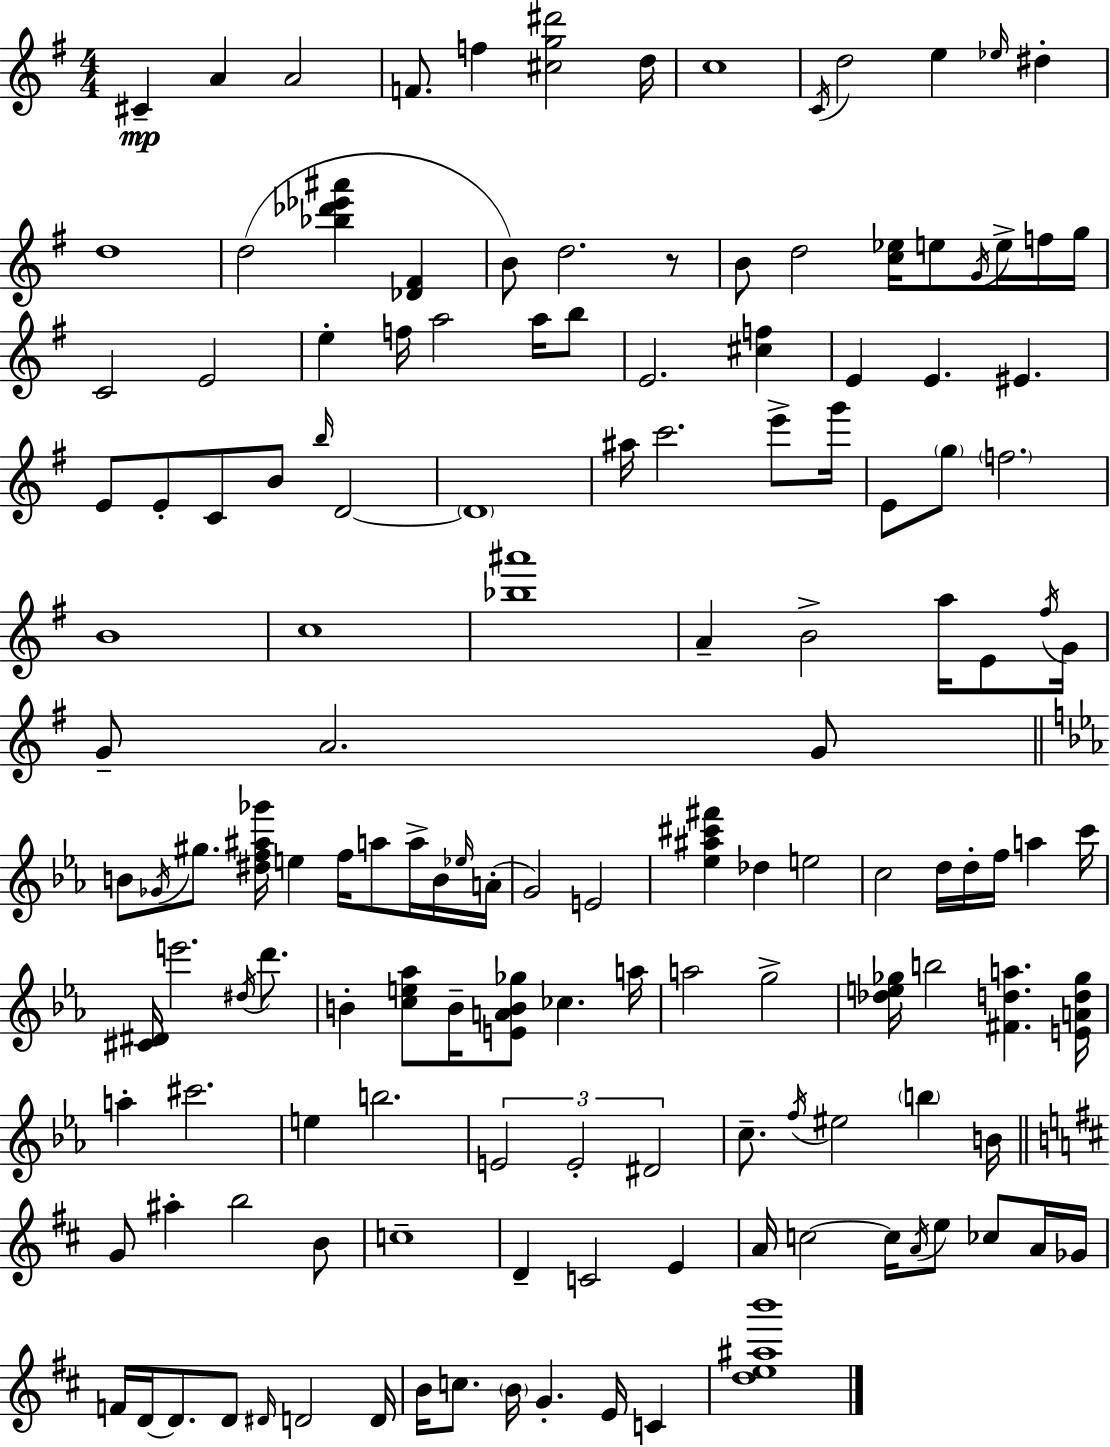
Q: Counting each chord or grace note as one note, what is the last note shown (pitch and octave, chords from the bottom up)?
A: [D5,E5,A#5,B6]